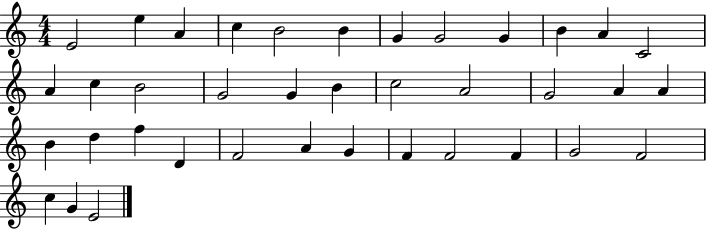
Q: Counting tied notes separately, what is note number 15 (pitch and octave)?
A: B4